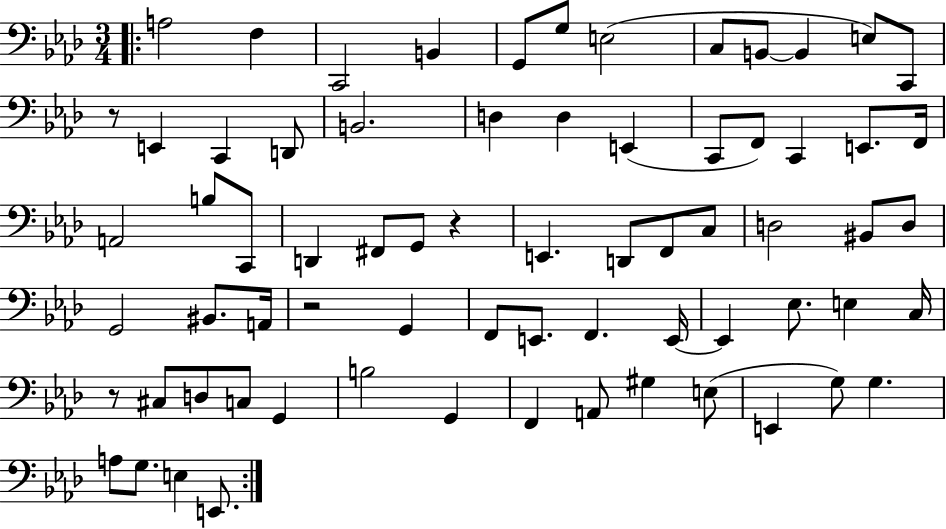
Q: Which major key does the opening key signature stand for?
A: Ab major